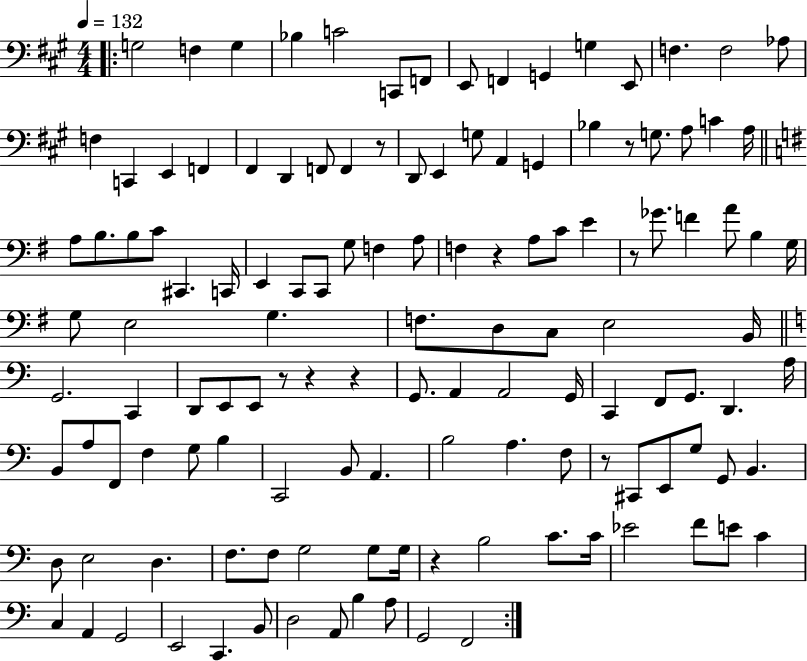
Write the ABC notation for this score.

X:1
T:
M:4/4
L:1/8
Q:1/4=132
K:A clef=bass
|: =G,4 =F,2 =G,2 | _B,2 =C4 =C,, =F,, | E,, =F,,2 =G,,2 =G,2 E,, | =F,3 =F,4 _A, |
=F,2 =C,,2 E,,2 =F,,2 | F,,2 D,,2 =F,, =F,,2 z | D,, E,,2 =G, A,,2 =G,,2 | _B,2 z =G,3/2 A, =C2 A,/2 ||
K:Em clef=bass
A, B,3/2 B, C ^C,,3 =C,,/2 | E,,2 C,, C,, G, =F,2 A, | =F,2 z2 A, C E2 | z _G3/2 =F2 A B,2 =G,/2 |
G, E,4 G,3 | =F,3/2 D, C, E,4 B,,/2 ||
K:Am clef=bass
G,,6 C,,2 | D,, E,, E,, z z2 z2 | G,,3/2 A,,2 A,,4 G,,/2 | C,,2 F,, G,,3/2 D,,3 A,/2 |
B,, A, F,, F,2 G, B,2 | C,,4 B,, A,,3 | B,4 A,3 F, | z ^C,, E,, G, G,, B,,3 |
D, E,4 D,3 | F,3/2 F, G,4 G, G,/2 | z2 B,4 C3/2 C/2 | _E4 F =E C2 |
C,2 A,,2 G,,4 | E,,4 C,,3 B,, | D,4 A,, B,2 A, | G,,4 F,,4 :|